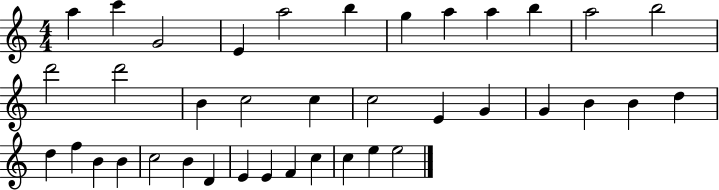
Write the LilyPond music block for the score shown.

{
  \clef treble
  \numericTimeSignature
  \time 4/4
  \key c \major
  a''4 c'''4 g'2 | e'4 a''2 b''4 | g''4 a''4 a''4 b''4 | a''2 b''2 | \break d'''2 d'''2 | b'4 c''2 c''4 | c''2 e'4 g'4 | g'4 b'4 b'4 d''4 | \break d''4 f''4 b'4 b'4 | c''2 b'4 d'4 | e'4 e'4 f'4 c''4 | c''4 e''4 e''2 | \break \bar "|."
}